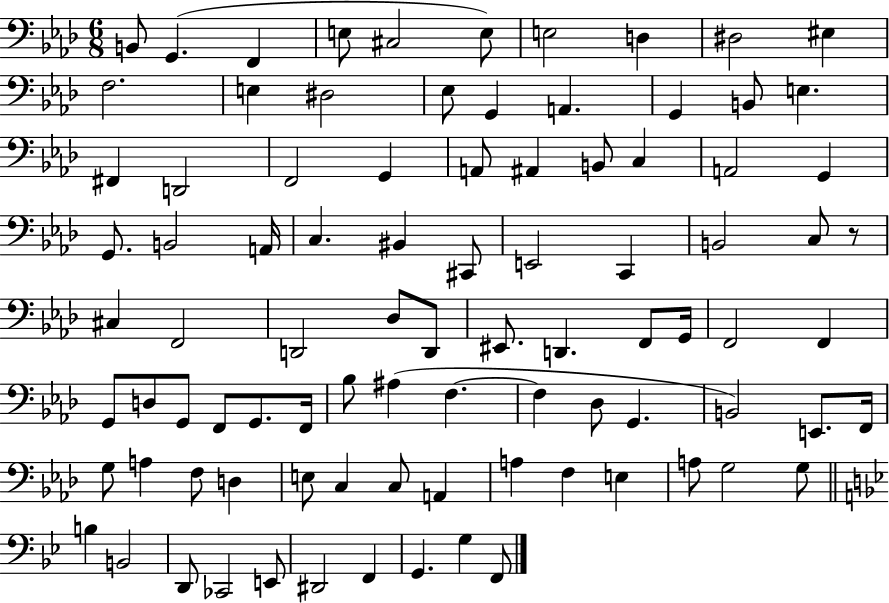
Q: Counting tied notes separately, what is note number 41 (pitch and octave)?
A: F2